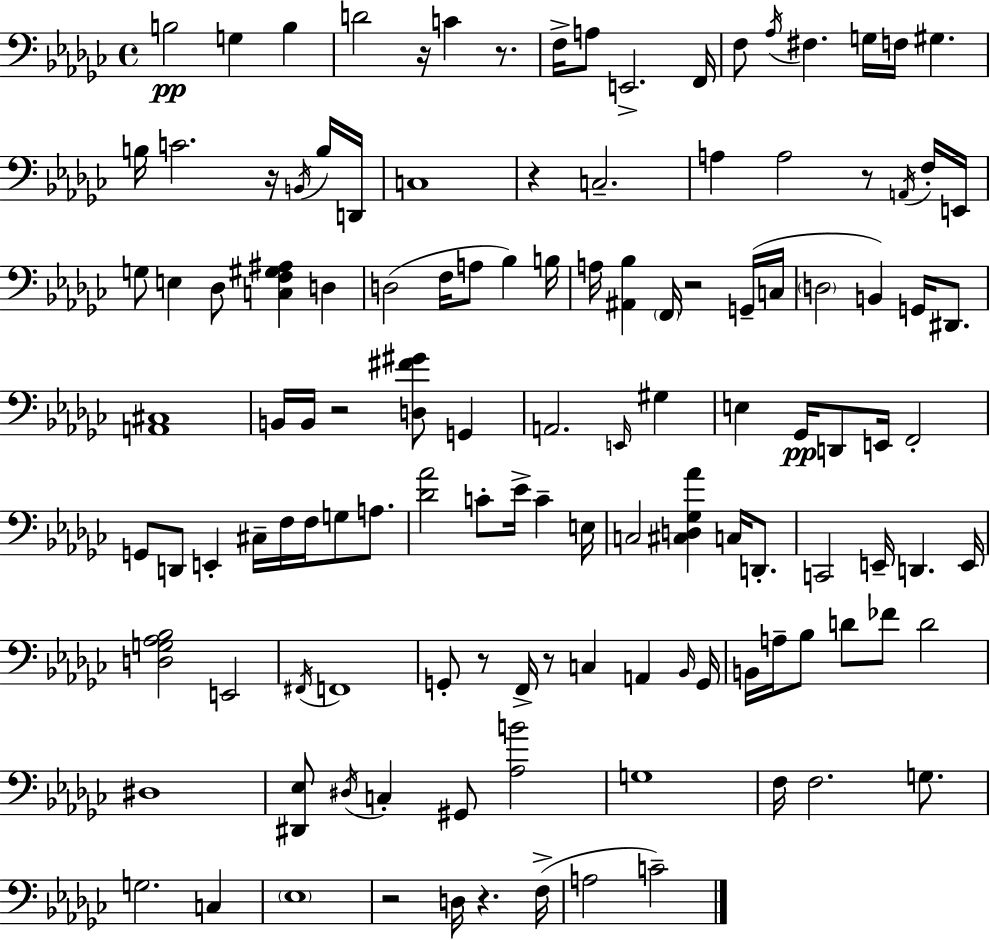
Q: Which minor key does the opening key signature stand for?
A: Eb minor